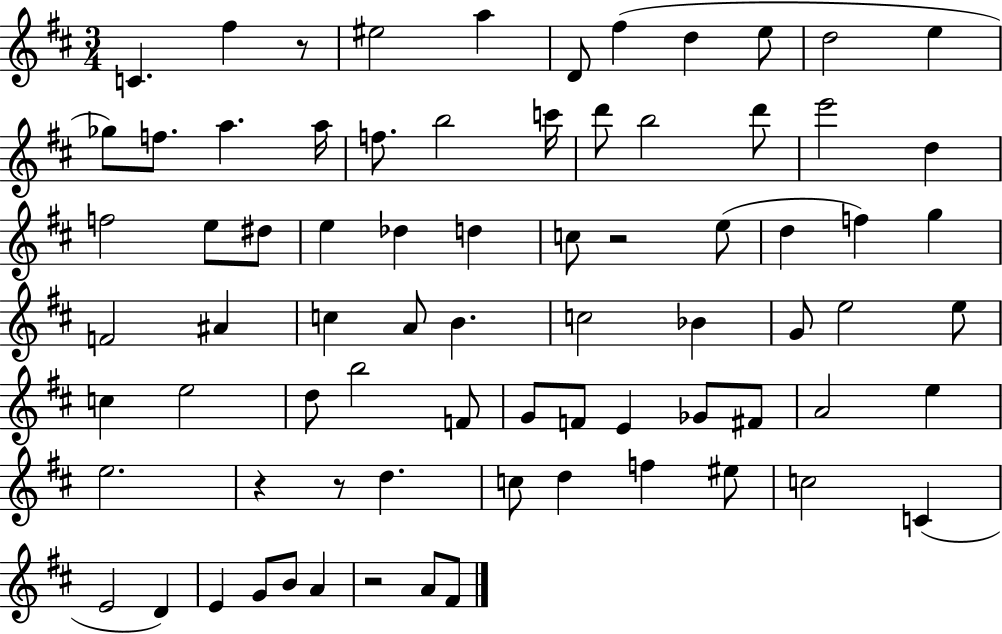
X:1
T:
M:3/4
L:1/8
K:D
=C3 f2 z | ^e4 a2 | D (f2 d2 e | d4 e2 |
_g) =f3/2 a3 a/2 | =f3/2 b4 =c'/2 | d' b4 d' | e'4 d2 |
=f4 e ^d | e2 _d2 =d2 | =c z4 (e | d2 =f2) g2 |
=F4 ^A2 | =c2 A B3 | =c4 _B2 | G e4 e |
=c2 e4 | d b4 =F | G =F E2 _G ^F | A4 e2 |
e6 | z2 z d3 | =c d2 =f2 ^e | =c4 (=C2 |
E4 D2) | E2 G B A2 | z4 A F |]